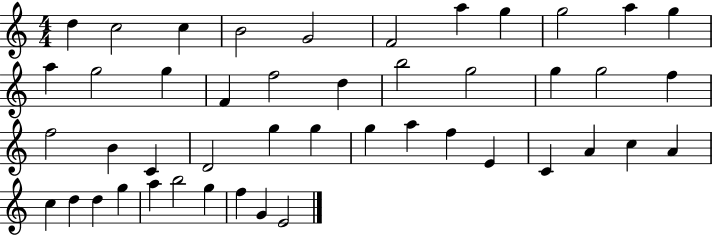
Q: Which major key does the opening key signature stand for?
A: C major